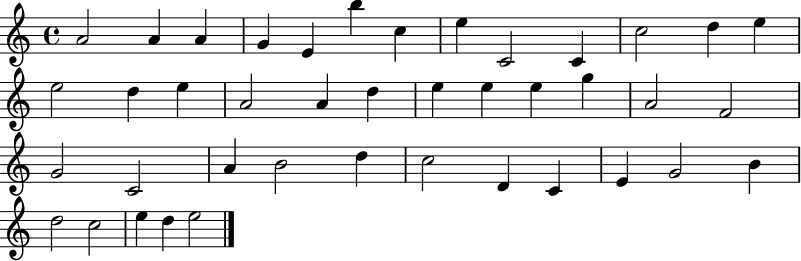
{
  \clef treble
  \time 4/4
  \defaultTimeSignature
  \key c \major
  a'2 a'4 a'4 | g'4 e'4 b''4 c''4 | e''4 c'2 c'4 | c''2 d''4 e''4 | \break e''2 d''4 e''4 | a'2 a'4 d''4 | e''4 e''4 e''4 g''4 | a'2 f'2 | \break g'2 c'2 | a'4 b'2 d''4 | c''2 d'4 c'4 | e'4 g'2 b'4 | \break d''2 c''2 | e''4 d''4 e''2 | \bar "|."
}